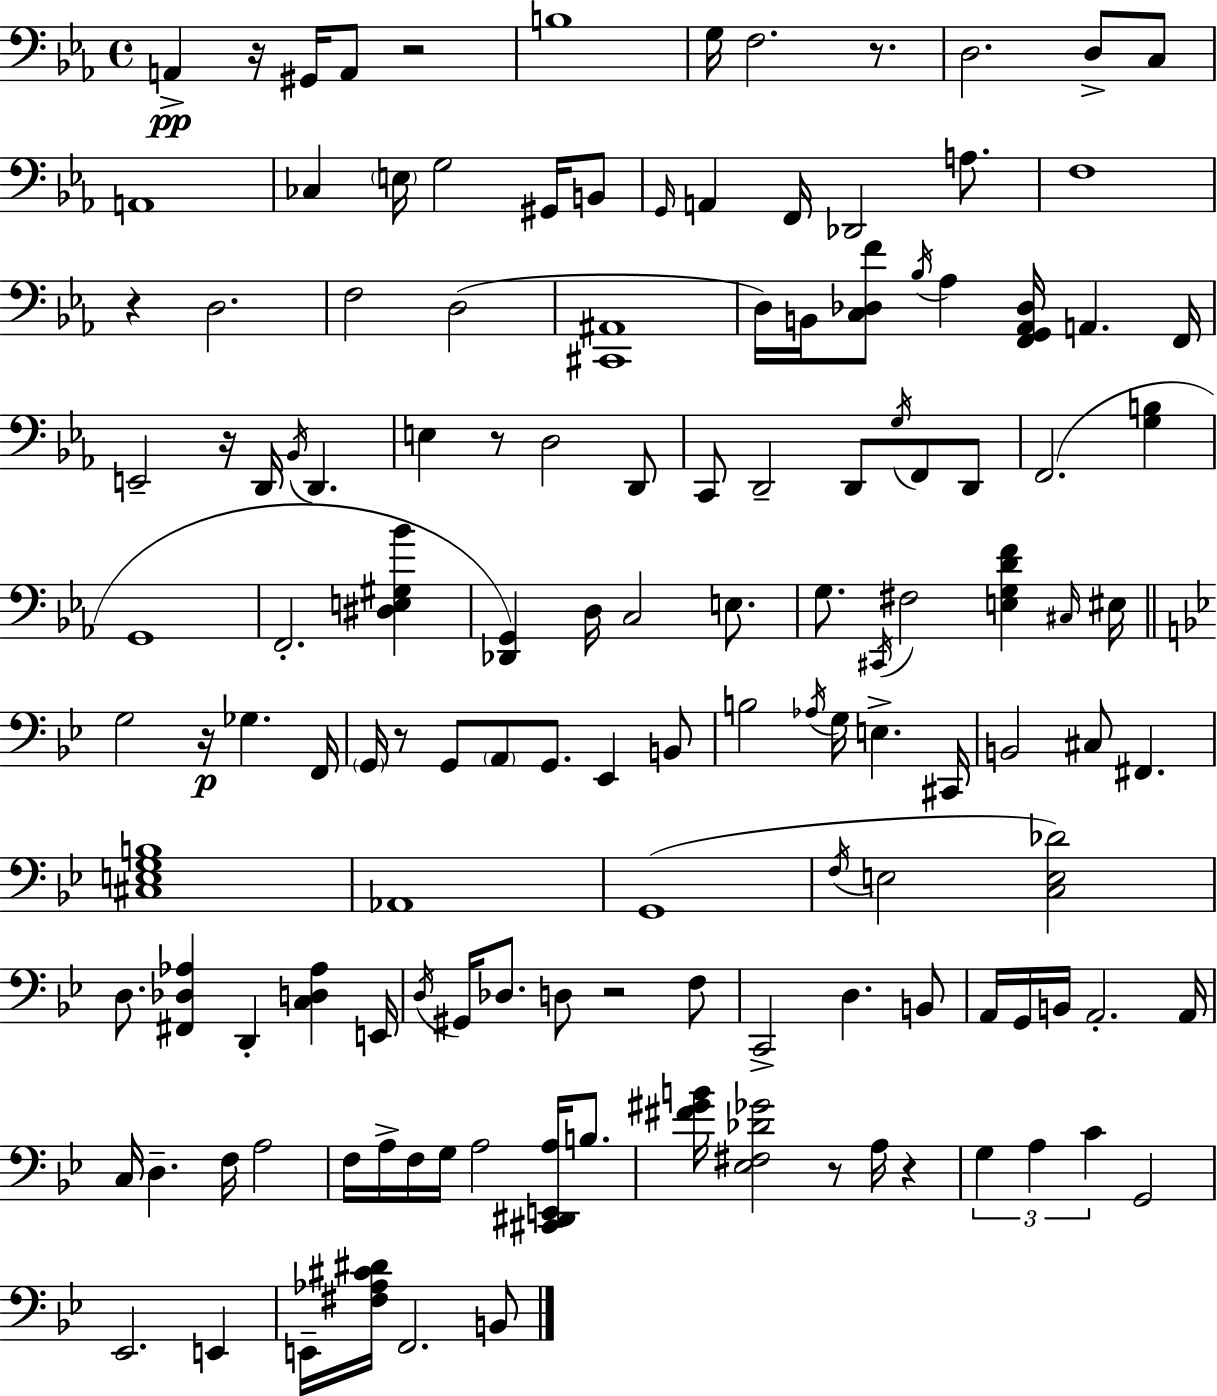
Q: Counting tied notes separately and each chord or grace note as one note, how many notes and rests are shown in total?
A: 137